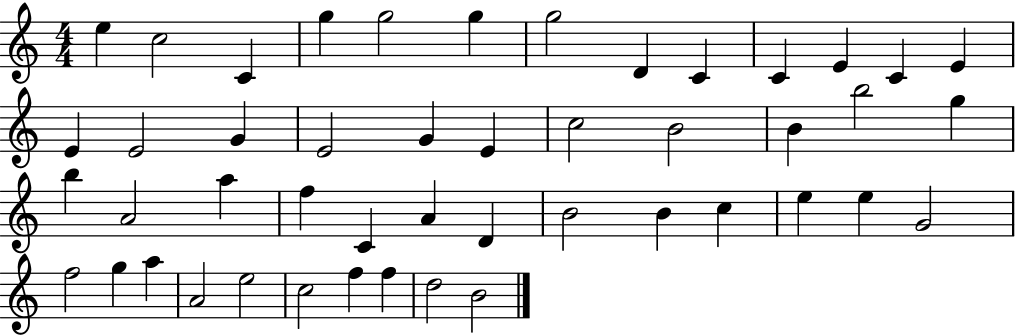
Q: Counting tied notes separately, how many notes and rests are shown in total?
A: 47